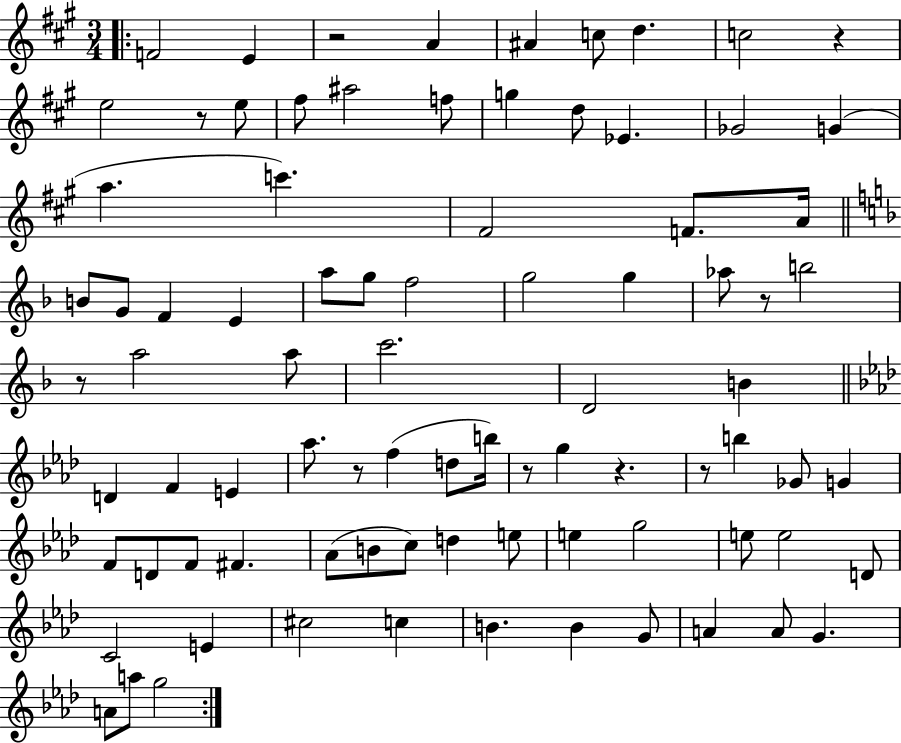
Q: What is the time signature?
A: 3/4